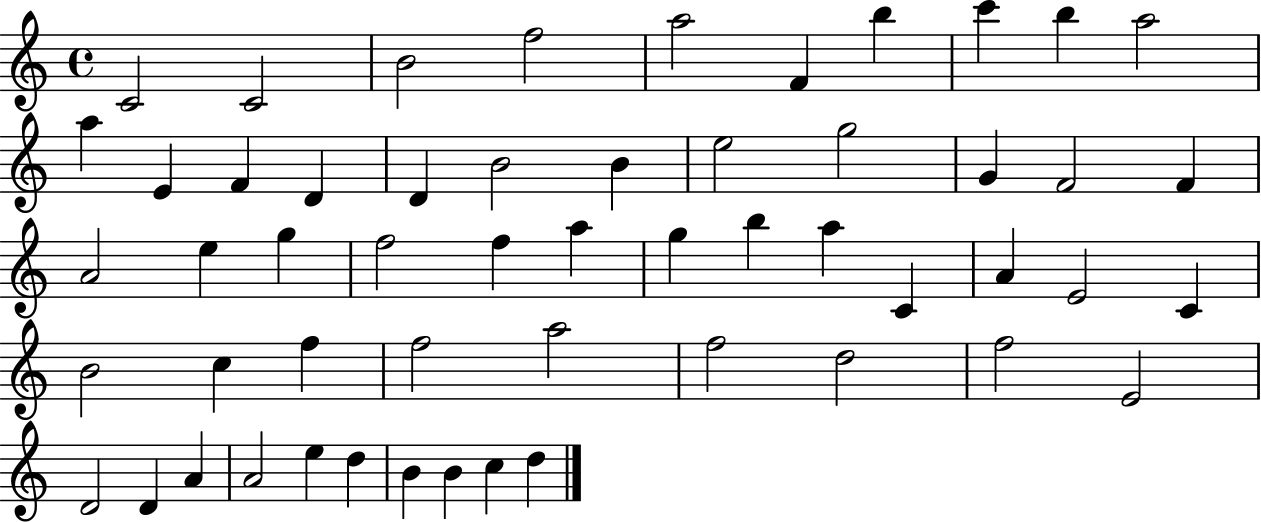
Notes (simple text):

C4/h C4/h B4/h F5/h A5/h F4/q B5/q C6/q B5/q A5/h A5/q E4/q F4/q D4/q D4/q B4/h B4/q E5/h G5/h G4/q F4/h F4/q A4/h E5/q G5/q F5/h F5/q A5/q G5/q B5/q A5/q C4/q A4/q E4/h C4/q B4/h C5/q F5/q F5/h A5/h F5/h D5/h F5/h E4/h D4/h D4/q A4/q A4/h E5/q D5/q B4/q B4/q C5/q D5/q